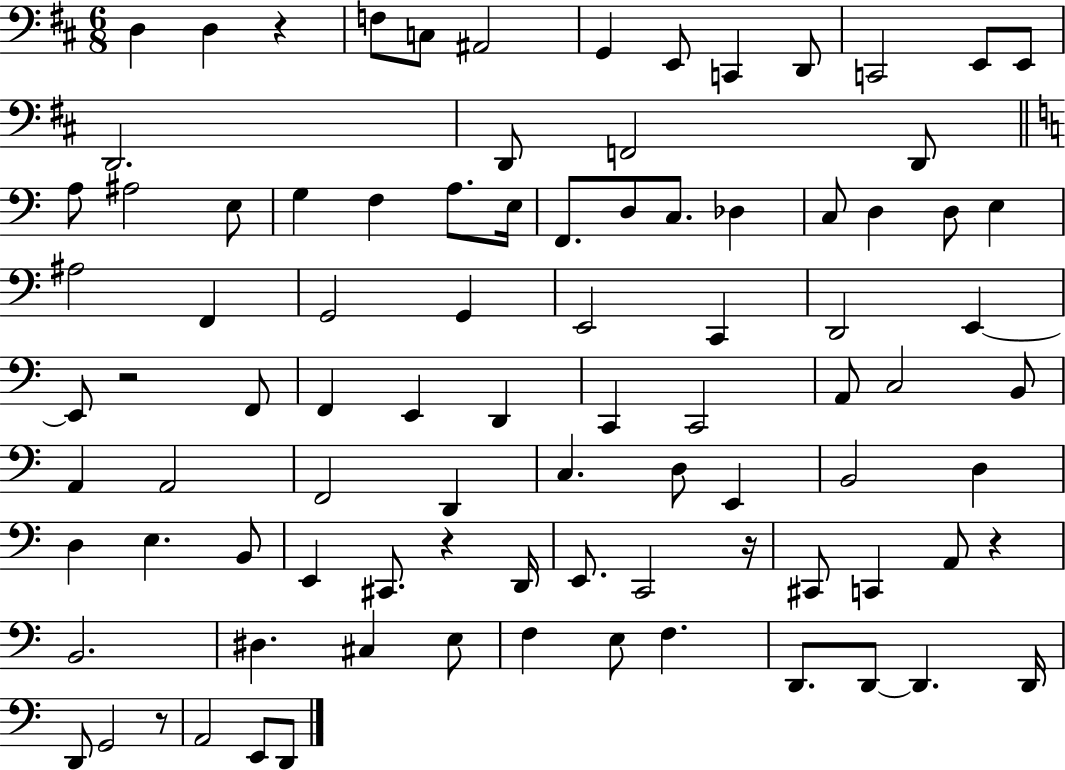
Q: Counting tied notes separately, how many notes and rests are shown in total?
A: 91